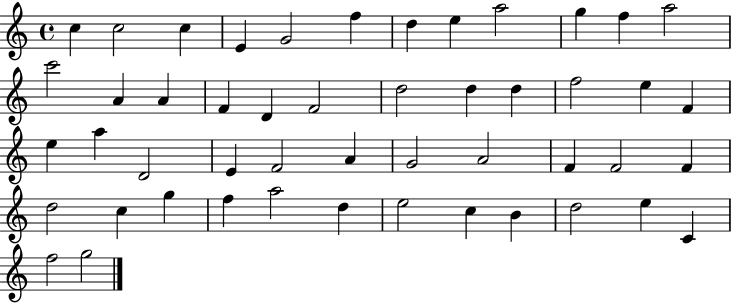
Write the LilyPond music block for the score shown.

{
  \clef treble
  \time 4/4
  \defaultTimeSignature
  \key c \major
  c''4 c''2 c''4 | e'4 g'2 f''4 | d''4 e''4 a''2 | g''4 f''4 a''2 | \break c'''2 a'4 a'4 | f'4 d'4 f'2 | d''2 d''4 d''4 | f''2 e''4 f'4 | \break e''4 a''4 d'2 | e'4 f'2 a'4 | g'2 a'2 | f'4 f'2 f'4 | \break d''2 c''4 g''4 | f''4 a''2 d''4 | e''2 c''4 b'4 | d''2 e''4 c'4 | \break f''2 g''2 | \bar "|."
}